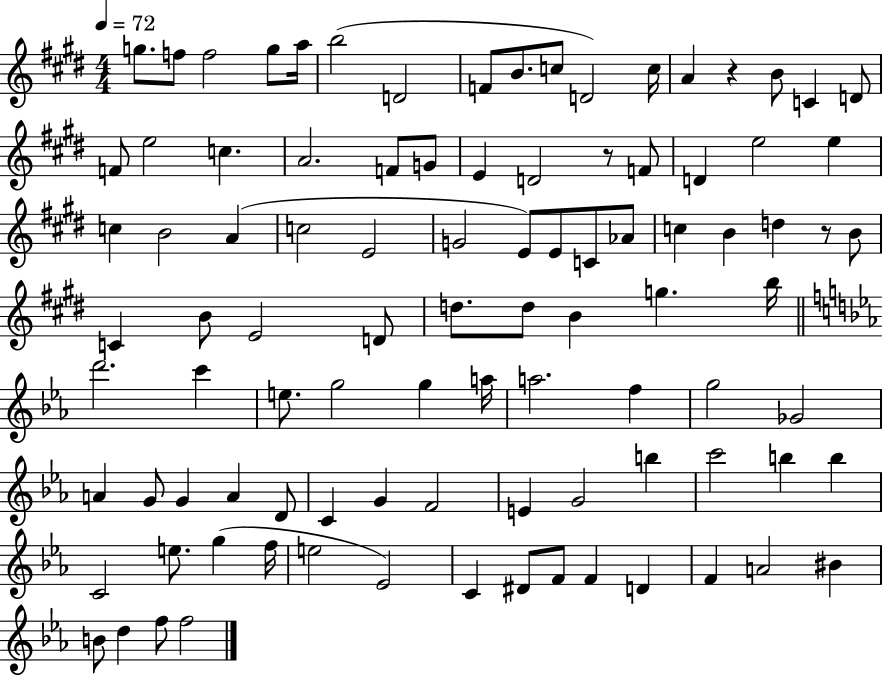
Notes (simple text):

G5/e. F5/e F5/h G5/e A5/s B5/h D4/h F4/e B4/e. C5/e D4/h C5/s A4/q R/q B4/e C4/q D4/e F4/e E5/h C5/q. A4/h. F4/e G4/e E4/q D4/h R/e F4/e D4/q E5/h E5/q C5/q B4/h A4/q C5/h E4/h G4/h E4/e E4/e C4/e Ab4/e C5/q B4/q D5/q R/e B4/e C4/q B4/e E4/h D4/e D5/e. D5/e B4/q G5/q. B5/s D6/h. C6/q E5/e. G5/h G5/q A5/s A5/h. F5/q G5/h Gb4/h A4/q G4/e G4/q A4/q D4/e C4/q G4/q F4/h E4/q G4/h B5/q C6/h B5/q B5/q C4/h E5/e. G5/q F5/s E5/h Eb4/h C4/q D#4/e F4/e F4/q D4/q F4/q A4/h B#4/q B4/e D5/q F5/e F5/h